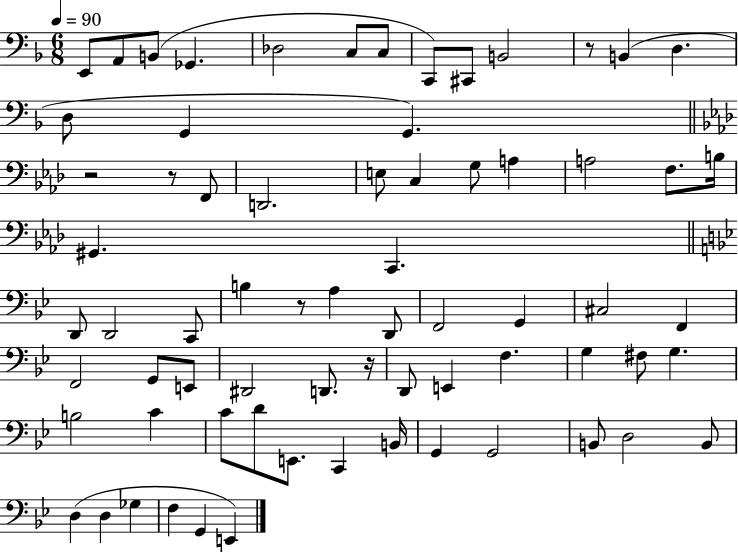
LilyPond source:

{
  \clef bass
  \numericTimeSignature
  \time 6/8
  \key f \major
  \tempo 4 = 90
  e,8 a,8 b,8( ges,4. | des2 c8 c8 | c,8) cis,8 b,2 | r8 b,4( d4. | \break d8 g,4 g,4.) | \bar "||" \break \key f \minor r2 r8 f,8 | d,2. | e8 c4 g8 a4 | a2 f8. b16 | \break gis,4. c,4. | \bar "||" \break \key bes \major d,8 d,2 c,8 | b4 r8 a4 d,8 | f,2 g,4 | cis2 f,4 | \break f,2 g,8 e,8 | dis,2 d,8. r16 | d,8 e,4 f4. | g4 fis8 g4. | \break b2 c'4 | c'8 d'8 e,8. c,4 b,16 | g,4 g,2 | b,8 d2 b,8 | \break d4( d4 ges4 | f4 g,4 e,4) | \bar "|."
}